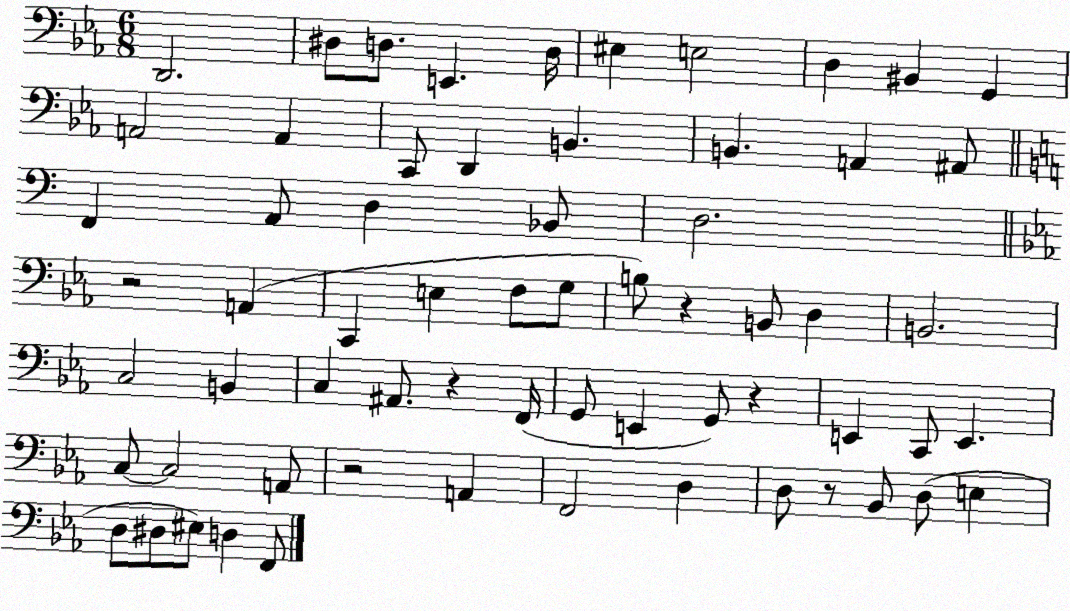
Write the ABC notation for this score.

X:1
T:
M:6/8
L:1/8
K:Eb clef=bass
D,,6 | ^D, =D,3/2 =E,,3 =D,/2 | ^E,2 =E,4 | D,2 ^B,,2 G,,2 |
=A,,4 =A,,2 | C,, D,,2 =B,,3 | =B,,3 =A,,2 ^A,, ||
K:C clef=bass
F,,2 A,, D,2 _B,, | D,6 ||
K:Eb clef=bass
z4 (=A,,2 | C,,2 =E,2 F, G, | =B,) z2 =B,, D,2 | =B,,6 |
C,4 =B,,2 | C,2 ^A,,3/2 z2 (F,,/2 | G,, =E,,2 G,,) z2 | =E,,2 C,, =E,,3 |
C,- C,4 =A,, | z4 =A,,2 | F,,4 D,2 | D, z B,, (D, =E,2 |
D, ^D, ^E,) =D,2 F,, |]